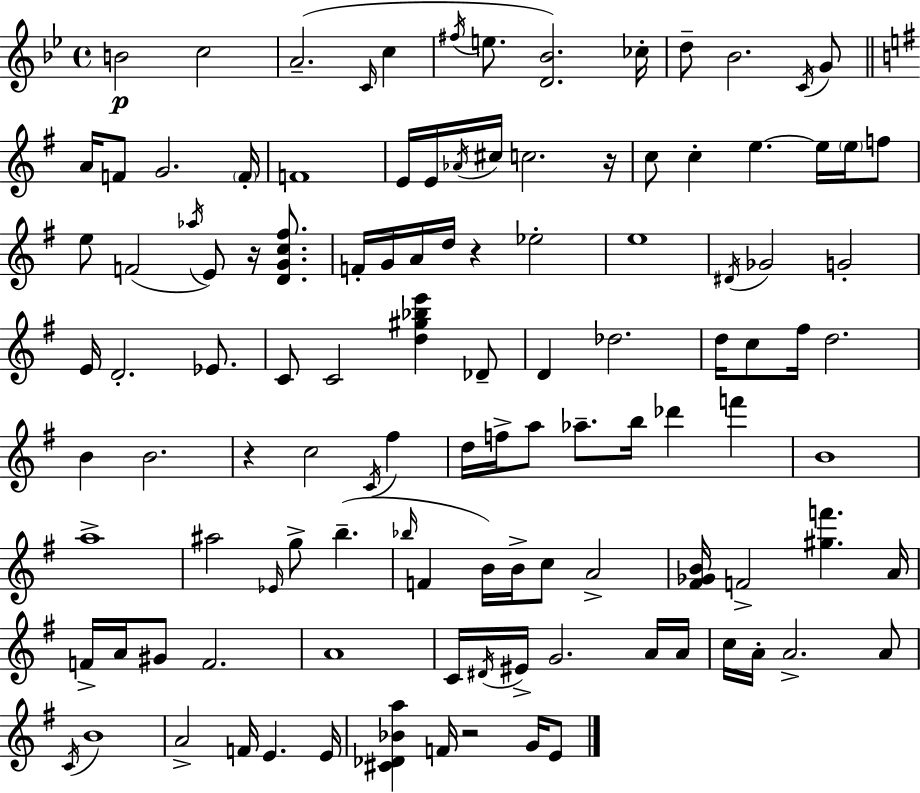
B4/h C5/h A4/h. {C4/s} C5/q {F#5/s} E5/e. [D4,Bb4]/h. Cb5/s D5/e Bb4/h. {C4/s} G4/e A4/s F4/e G4/h. F4/s F4/w E4/s E4/s {Ab4/s} C#5/s C5/h. R/s C5/e C5/q E5/q. E5/s E5/s F5/e E5/e F4/h {Ab5/s} E4/e R/s [D4,G4,C5,F#5]/e. F4/s G4/s A4/s D5/s R/q Eb5/h E5/w {D#4/s} Gb4/h G4/h E4/s D4/h. Eb4/e. C4/e C4/h [D5,G#5,Bb5,E6]/q Db4/e D4/q Db5/h. D5/s C5/e F#5/s D5/h. B4/q B4/h. R/q C5/h {C4/s} F#5/q D5/s F5/s A5/e Ab5/e. B5/s Db6/q F6/q B4/w A5/w A#5/h {Eb4/s} G5/e B5/q. {Bb5/s} F4/q B4/s B4/s C5/e A4/h [F#4,Gb4,B4]/s F4/h [G#5,F6]/q. A4/s F4/s A4/s G#4/e F4/h. A4/w C4/s {D#4/s} E#4/s G4/h. A4/s A4/s C5/s A4/s A4/h. A4/e {C4/s} B4/w A4/h F4/s E4/q. E4/s [C#4,Db4,Bb4,A5]/q F4/s R/h G4/s E4/e